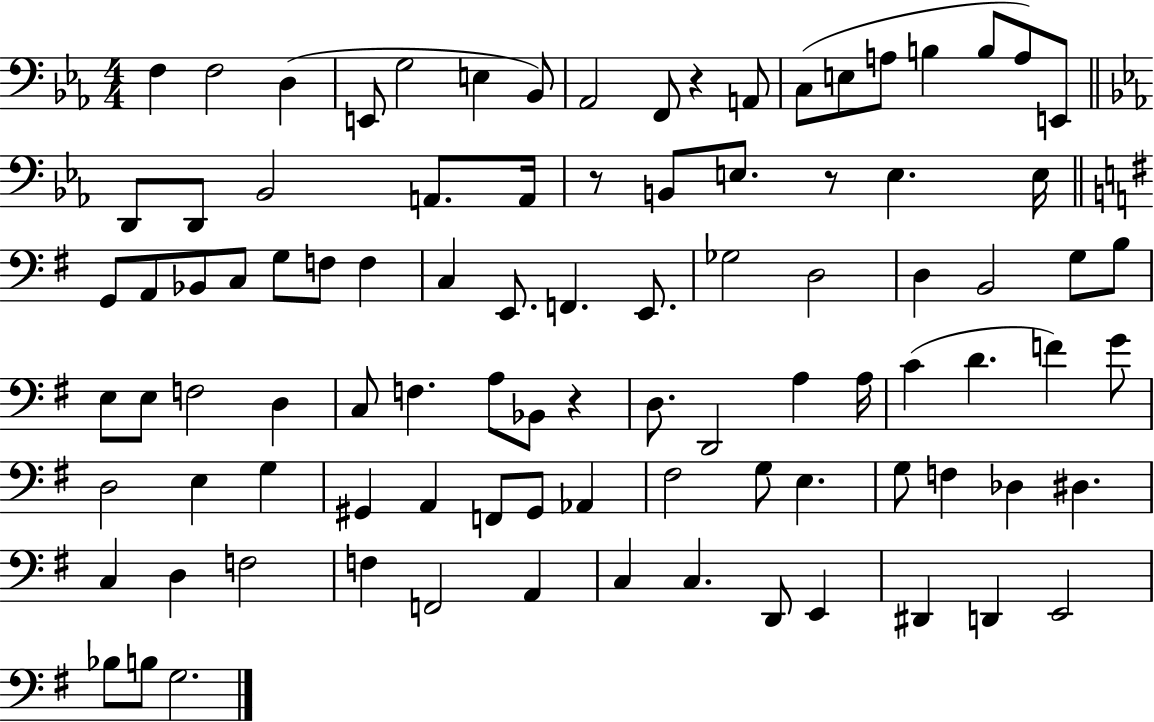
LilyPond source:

{
  \clef bass
  \numericTimeSignature
  \time 4/4
  \key ees \major
  f4 f2 d4( | e,8 g2 e4 bes,8) | aes,2 f,8 r4 a,8 | c8( e8 a8 b4 b8 a8) e,8 | \break \bar "||" \break \key ees \major d,8 d,8 bes,2 a,8. a,16 | r8 b,8 e8. r8 e4. e16 | \bar "||" \break \key g \major g,8 a,8 bes,8 c8 g8 f8 f4 | c4 e,8. f,4. e,8. | ges2 d2 | d4 b,2 g8 b8 | \break e8 e8 f2 d4 | c8 f4. a8 bes,8 r4 | d8. d,2 a4 a16 | c'4( d'4. f'4) g'8 | \break d2 e4 g4 | gis,4 a,4 f,8 gis,8 aes,4 | fis2 g8 e4. | g8 f4 des4 dis4. | \break c4 d4 f2 | f4 f,2 a,4 | c4 c4. d,8 e,4 | dis,4 d,4 e,2 | \break bes8 b8 g2. | \bar "|."
}